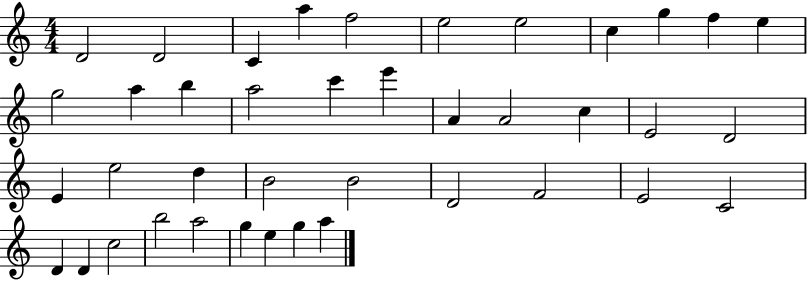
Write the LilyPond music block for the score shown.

{
  \clef treble
  \numericTimeSignature
  \time 4/4
  \key c \major
  d'2 d'2 | c'4 a''4 f''2 | e''2 e''2 | c''4 g''4 f''4 e''4 | \break g''2 a''4 b''4 | a''2 c'''4 e'''4 | a'4 a'2 c''4 | e'2 d'2 | \break e'4 e''2 d''4 | b'2 b'2 | d'2 f'2 | e'2 c'2 | \break d'4 d'4 c''2 | b''2 a''2 | g''4 e''4 g''4 a''4 | \bar "|."
}